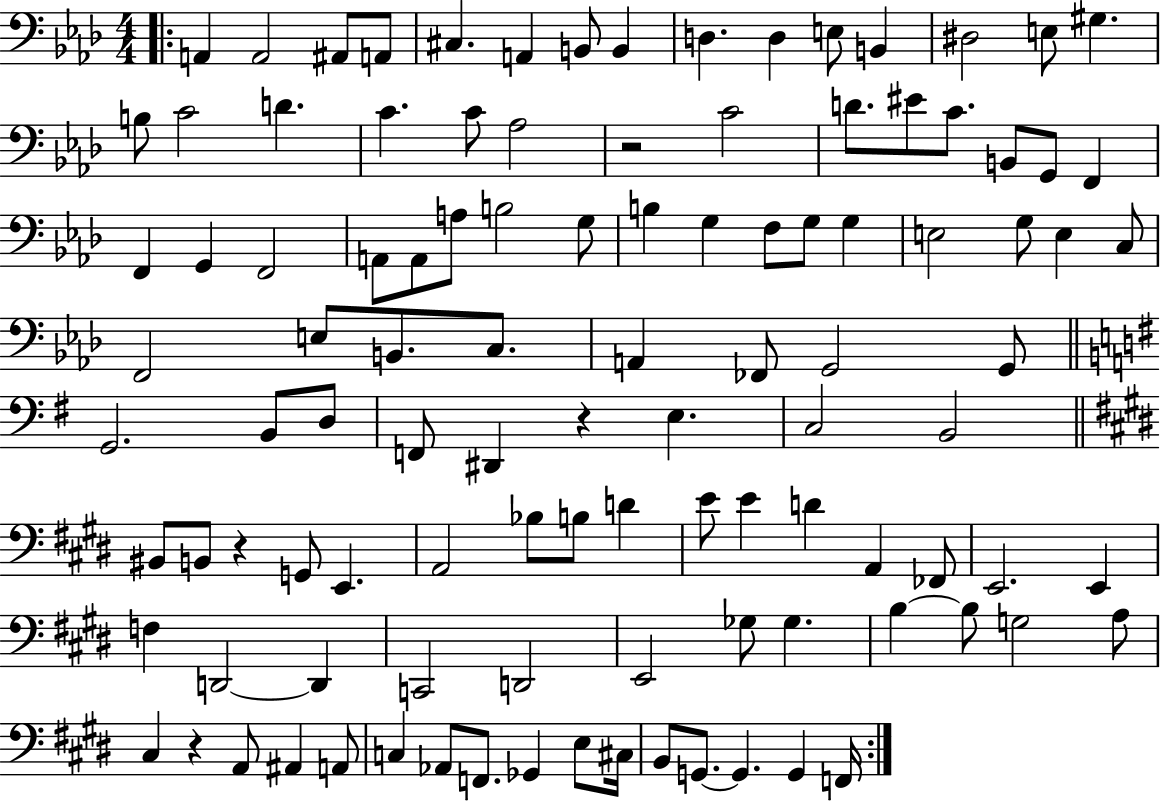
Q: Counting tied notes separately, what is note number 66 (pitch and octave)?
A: A2